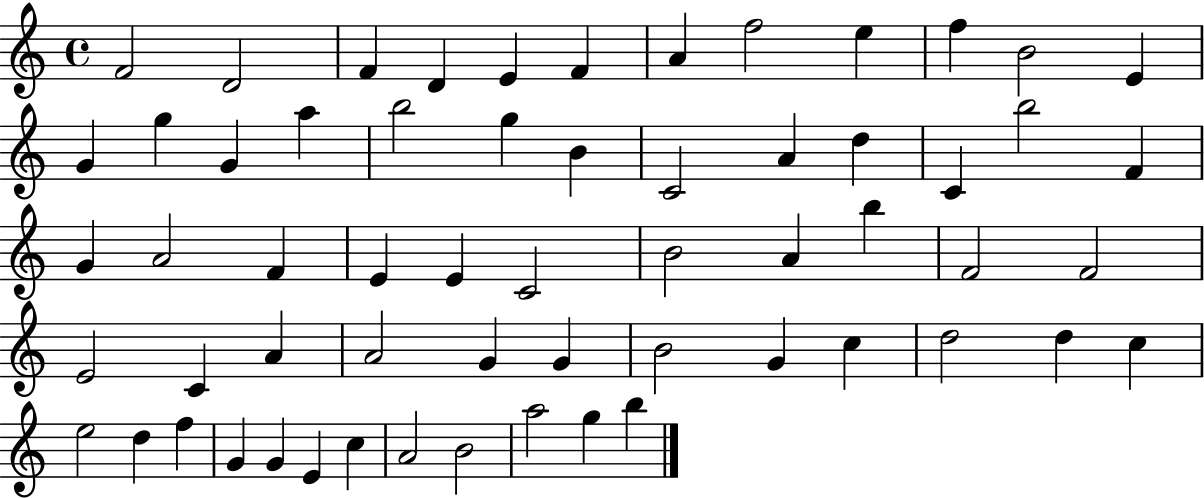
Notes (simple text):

F4/h D4/h F4/q D4/q E4/q F4/q A4/q F5/h E5/q F5/q B4/h E4/q G4/q G5/q G4/q A5/q B5/h G5/q B4/q C4/h A4/q D5/q C4/q B5/h F4/q G4/q A4/h F4/q E4/q E4/q C4/h B4/h A4/q B5/q F4/h F4/h E4/h C4/q A4/q A4/h G4/q G4/q B4/h G4/q C5/q D5/h D5/q C5/q E5/h D5/q F5/q G4/q G4/q E4/q C5/q A4/h B4/h A5/h G5/q B5/q